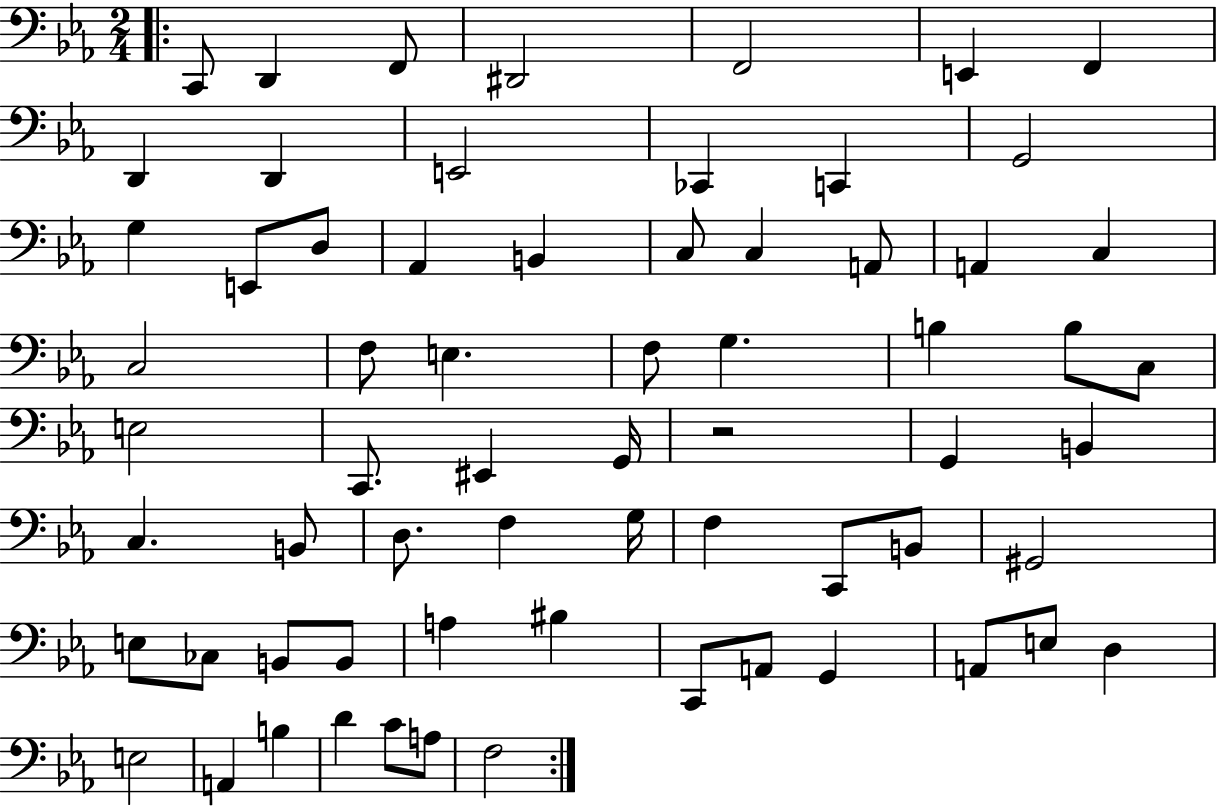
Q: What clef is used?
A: bass